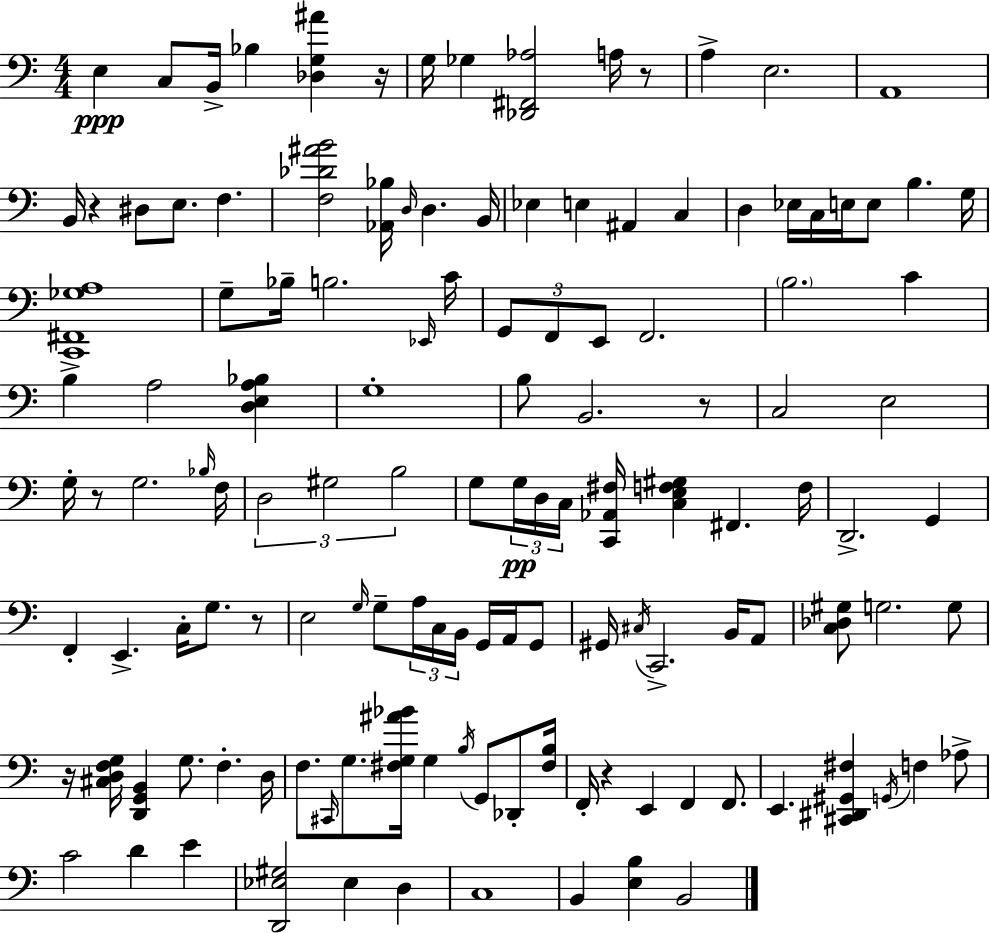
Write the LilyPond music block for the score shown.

{
  \clef bass
  \numericTimeSignature
  \time 4/4
  \key c \major
  e4\ppp c8 b,16-> bes4 <des g ais'>4 r16 | g16 ges4 <des, fis, aes>2 a16 r8 | a4-> e2. | a,1 | \break b,16 r4 dis8 e8. f4. | <f des' ais' b'>2 <aes, bes>16 \grace { d16 } d4. b,16 | ees4 e4 ais,4 c4 | d4 ees16 c16 e16 e8 b4. g16 | \break <c, fis, ges a>1 | g8-- bes16-- b2. \grace { ees,16 } c'16 | \tuplet 3/2 { g,8 f,8 e,8 } f,2. | \parenthesize b2. c'4 | \break b4-> a2 <d e a bes>4 | g1-. | b8 b,2. r8 | c2 e2 | \break g16-. r8 g2. \grace { bes16 } f16 | \tuplet 3/2 { d2 gis2 b2 } | g8 \tuplet 3/2 { g16\pp d16 c16 } <c, aes, fis>16 <c e f gis>4 fis,4. f16 | d,2.-> g,4 | \break f,4-. e,4.-> c16-. g8. r8 | e2 \grace { g16 } g8-- \tuplet 3/2 { a16 c16 b,16 } g,16 a,16 g,8 | gis,16 \acciaccatura { cis16 } c,2.-> b,16 a,8 | <c des gis>8 g2. g8 | \break r16 <cis d f g>16 <d, g, b,>4 g8. f4.-. d16 | f8. \grace { cis,16 } g8. <fis g ais' bes'>16 g4 \acciaccatura { b16 } g,8 des,8-. <fis b>16 | f,16-. r4 e,4 f,4 f,8. | e,4. <cis, dis, gis, fis>4 \acciaccatura { g,16 } f4 aes8-> | \break c'2 d'4 e'4 | <d, ees gis>2 ees4 d4 | c1 | b,4 <e b>4 b,2 | \break \bar "|."
}